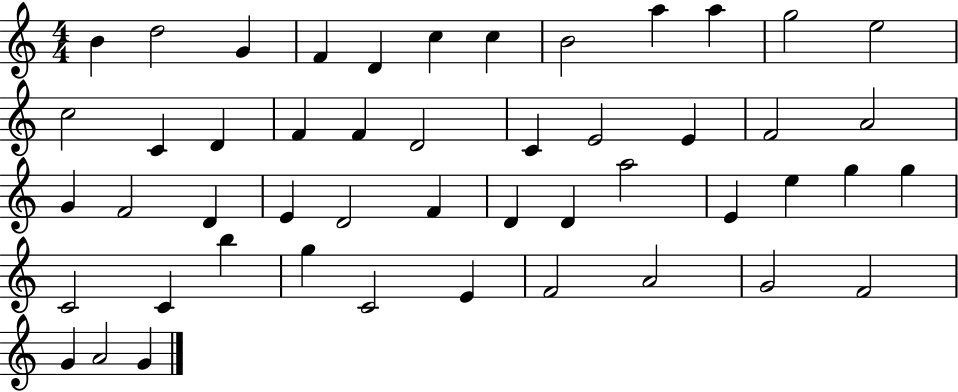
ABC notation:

X:1
T:
M:4/4
L:1/8
K:C
B2 d4 G2 | F2 D2 c2 c2 | B4 a2 a2 | g4 e4 |
c4 C2 D2 | F2 F2 D4 | C2 E4 E2 | F4 A4 |
G2 F4 D2 | E2 D4 F2 | D2 D2 a4 | E2 e2 g2 g2 |
C4 C2 b2 | g2 C4 E2 | F4 A4 | G4 F4 |
G2 A4 G2 |]